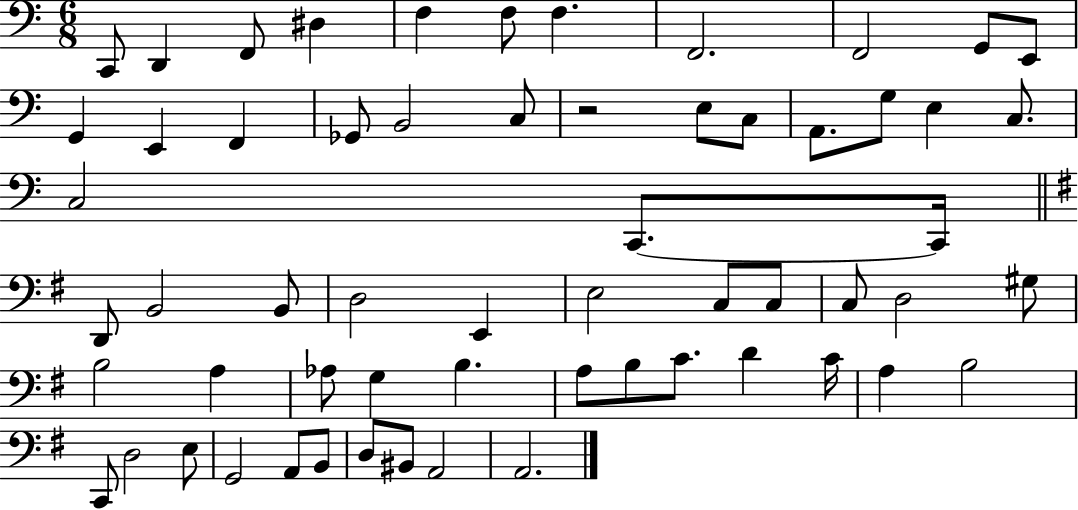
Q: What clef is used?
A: bass